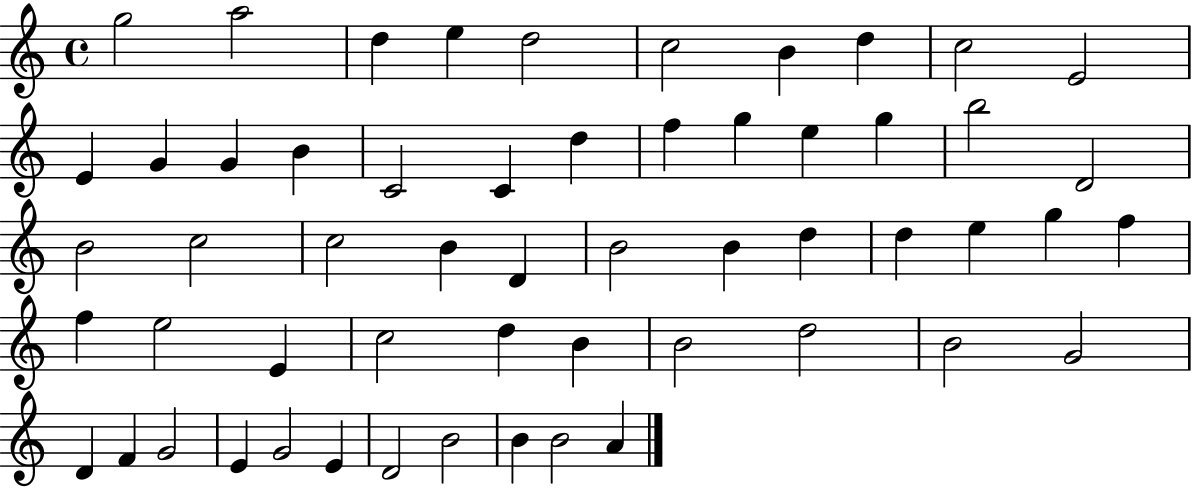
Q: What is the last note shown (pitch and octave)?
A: A4